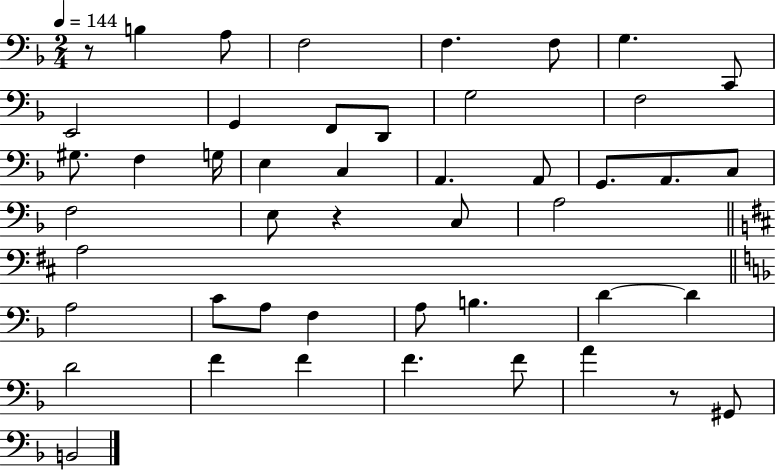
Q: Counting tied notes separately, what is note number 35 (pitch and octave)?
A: D4